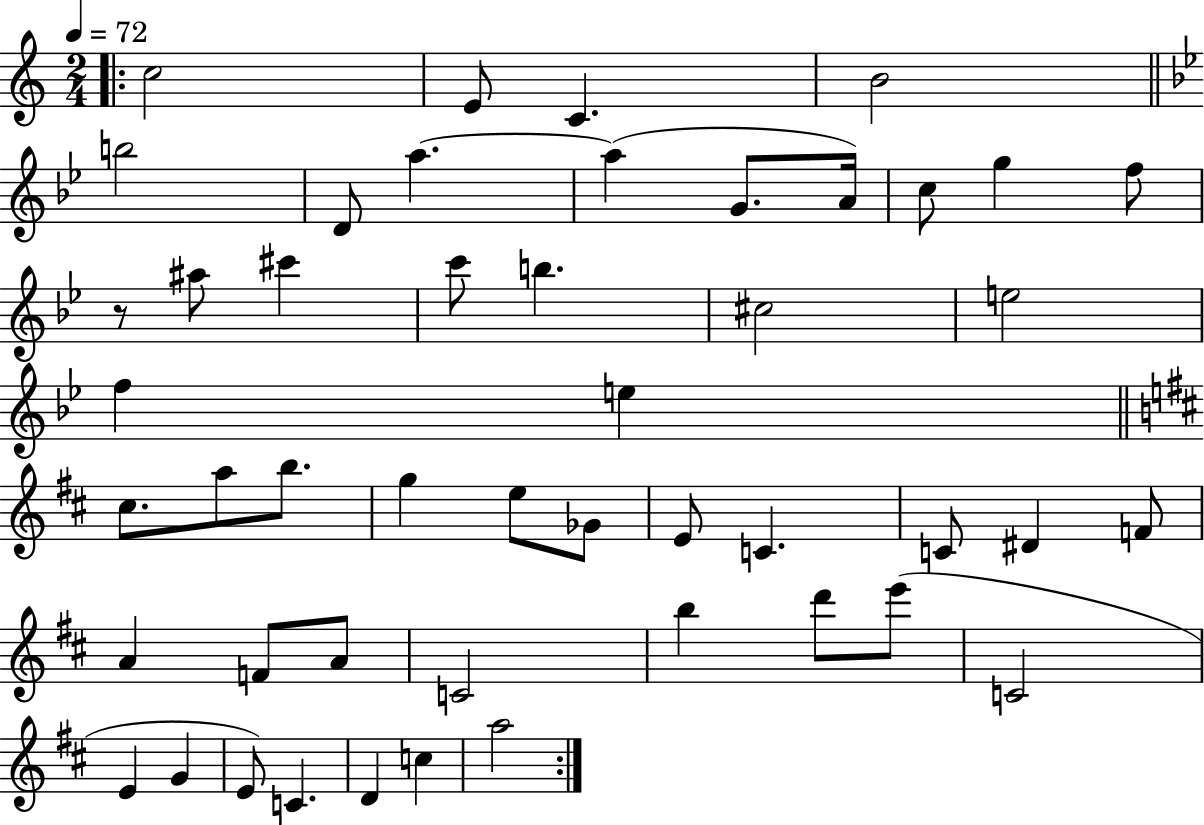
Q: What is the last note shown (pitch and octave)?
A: A5